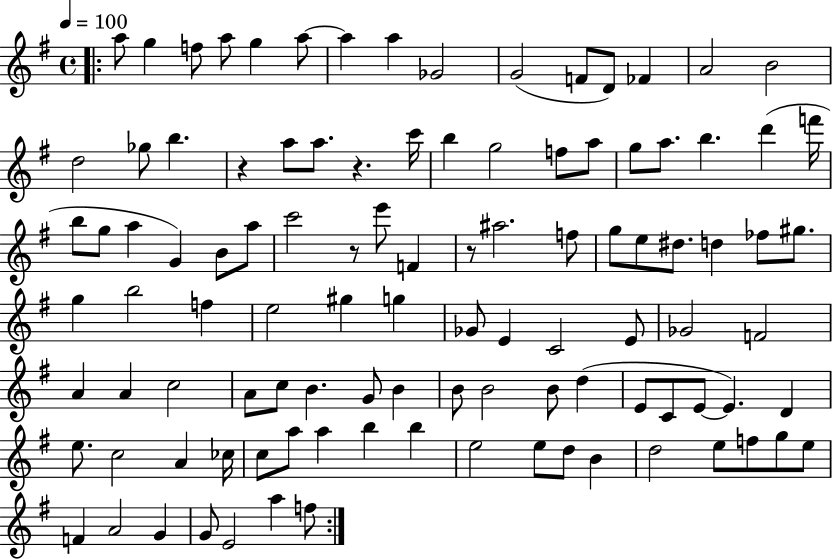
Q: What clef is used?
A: treble